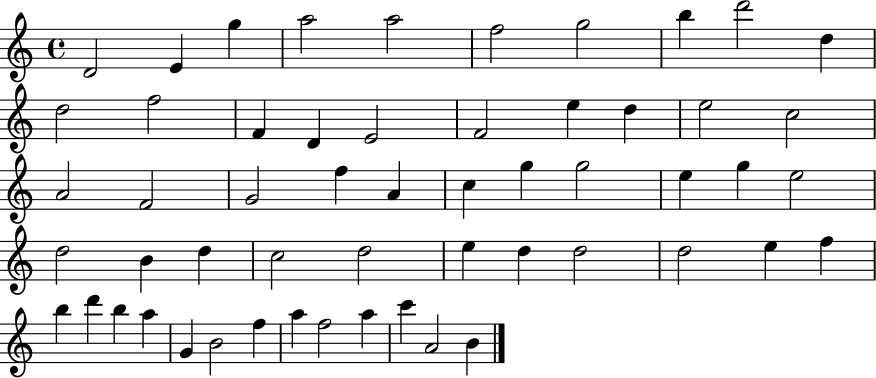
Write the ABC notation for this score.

X:1
T:
M:C
L:1/8
K:C
D4 E2 g2 | a4 a4 | f4 g4 | b2 d'4 d2 |
d4 f4 | F2 D2 E4 | F4 e2 d2 | e4 c4 |
A4 F4 | G4 f2 A2 | c2 g2 g4 | e2 g2 e4 |
d4 B2 d2 | c4 d4 | e2 d2 d4 | d4 e2 f2 |
b2 d'2 b2 a2 | G2 B4 f2 | a2 f4 a2 | c'2 A4 B2 |]